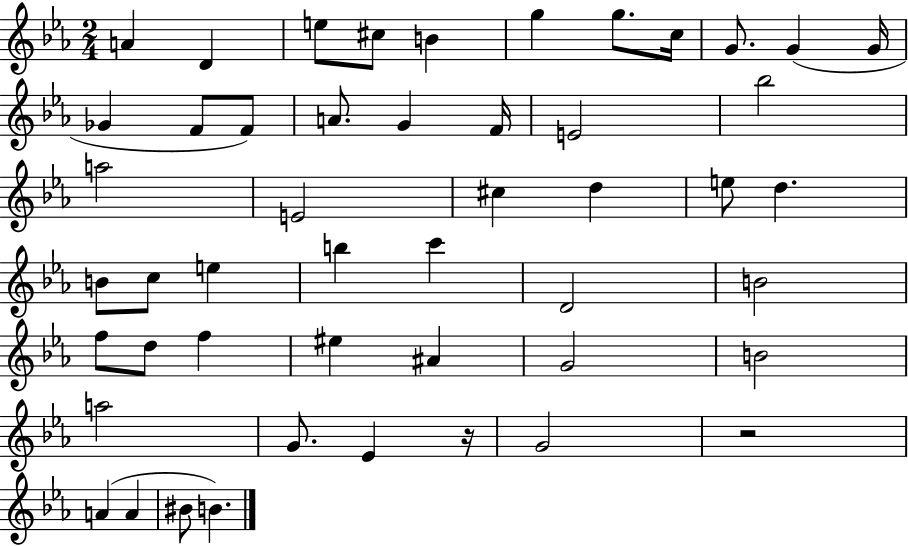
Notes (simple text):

A4/q D4/q E5/e C#5/e B4/q G5/q G5/e. C5/s G4/e. G4/q G4/s Gb4/q F4/e F4/e A4/e. G4/q F4/s E4/h Bb5/h A5/h E4/h C#5/q D5/q E5/e D5/q. B4/e C5/e E5/q B5/q C6/q D4/h B4/h F5/e D5/e F5/q E#5/q A#4/q G4/h B4/h A5/h G4/e. Eb4/q R/s G4/h R/h A4/q A4/q B#4/e B4/q.